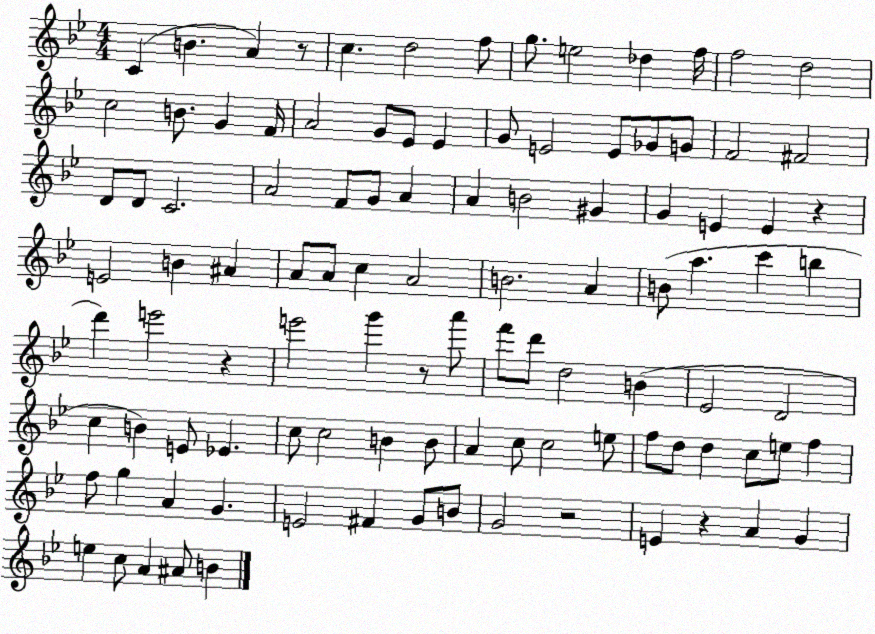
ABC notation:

X:1
T:
M:4/4
L:1/8
K:Bb
(C2 =B3 A2) z | c3 d4 f | g3/2 =e4 _d2 f/2 | f4 d4 |
c4 =B3/2 G2 F/2 | A4 G E E2 | G =E4 =E _G =G | F4 ^F4 |
D D C6 | A4 F G A2 | A2 =B4 ^G2 | G2 =E2 =E2 z2 |
=E4 =B2 ^A2 | A A c2 A4 | =B6 A2 | (=B a3 c'2 =b2 |
d'2) =e'4 z2 | =e'4 g'2 z a' | f' d' d4 (=B2 | E4 D4 |
c2 =B2) =E _E3 | c c4 =B2 =B | A2 c c4 =e | f d d2 c =e f2 |
f g2 A2 G3 | =E4 ^F2 G =B | G4 z4 | =E2 z2 A2 G2 |
=e2 c A2 ^A =B2 |]